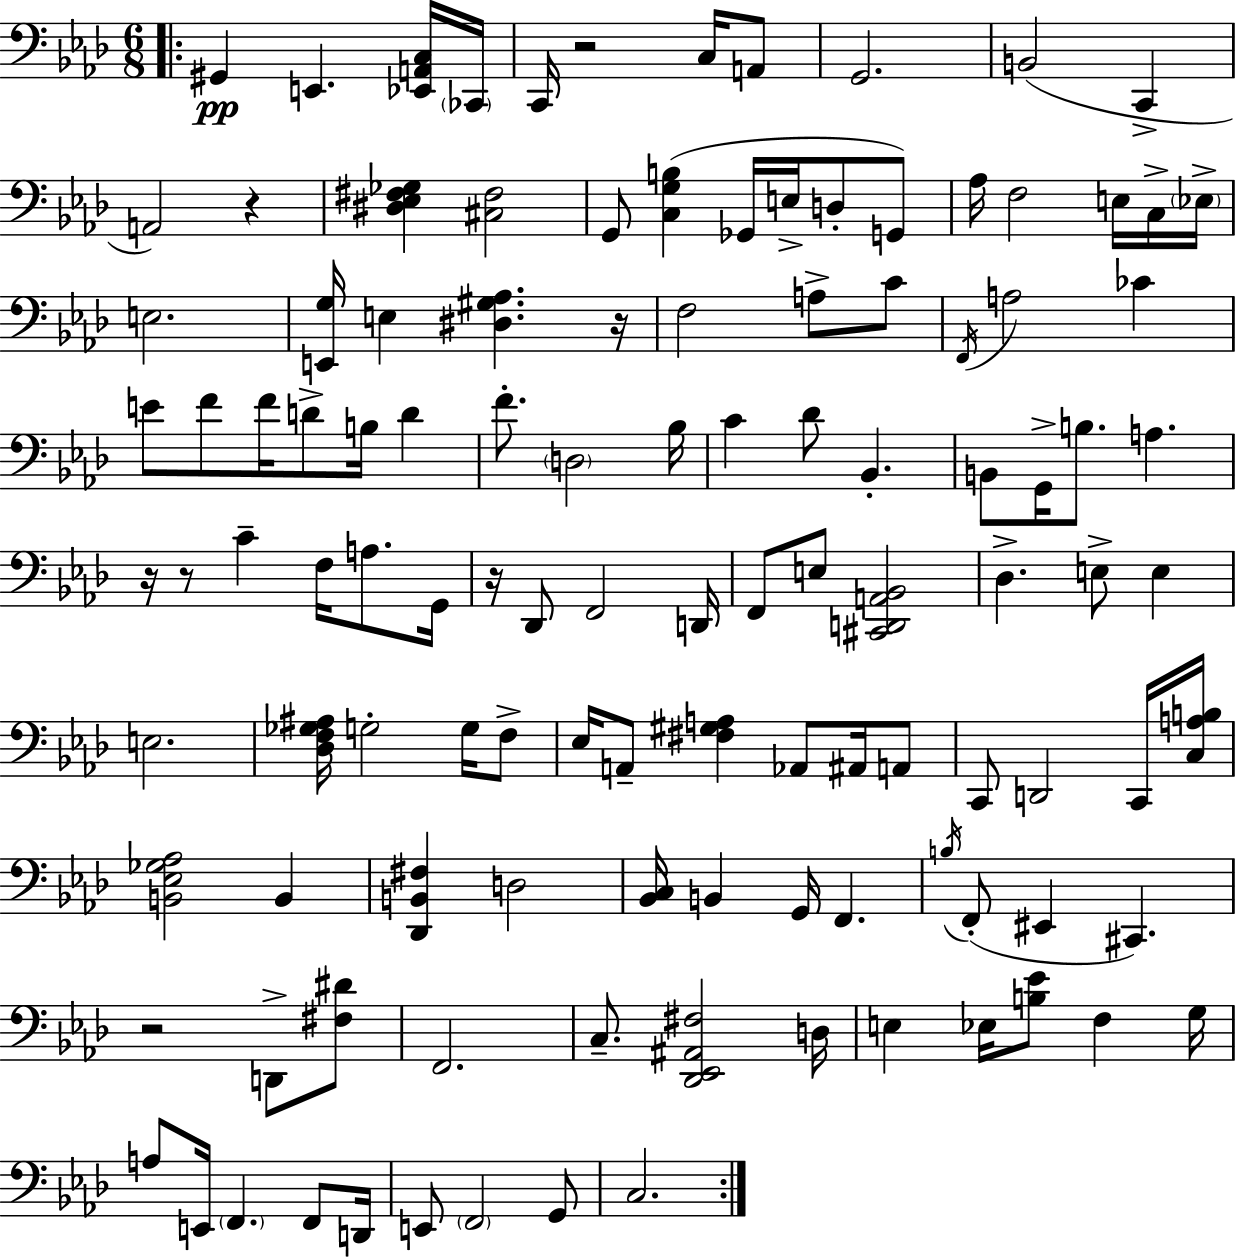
{
  \clef bass
  \numericTimeSignature
  \time 6/8
  \key aes \major
  \repeat volta 2 { \bar ".|:" gis,4\pp e,4. <ees, a, c>16 \parenthesize ces,16 | c,16 r2 c16 a,8 | g,2. | b,2( c,4-> | \break a,2) r4 | <dis ees fis ges>4 <cis fis>2 | g,8 <c g b>4( ges,16 e16-> d8-. g,8) | aes16 f2 e16 c16-> \parenthesize ees16-> | \break e2. | <e, g>16 e4 <dis gis aes>4. r16 | f2 a8-> c'8 | \acciaccatura { f,16 } a2 ces'4 | \break e'8 f'8 f'16 d'8-> b16 d'4 | f'8.-. \parenthesize d2 bes16 | c'4 des'8 bes,4.-. | b,8 g,16-> b8. a4. | \break r16 r8 c'4-- f16 a8. g,16 | r16 des,8 f,2 d,16 | f,8 e8 <cis, d, a, bes,>2 | des4.-> e8-> e4 | \break e2. | <des f ges ais>16 g2-. g16 f8-> | ees16 a,8-- <fis gis a>4 aes,8 ais,16 a,8 | c,8 d,2 c,16 <c a b>16 | \break <b, ees ges aes>2 b,4 | <des, b, fis>4 d2 | <bes, c>16 b,4 g,16 f,4. | \acciaccatura { b16 }( f,8-. eis,4 cis,4.) | \break r2 d,8-> <fis dis'>8 | f,2. | c8.-- <des, ees, ais, fis>2 d16 | e4 ees16 <b ees'>8 f4 g16 | \break a8 e,16 \parenthesize f,4. f,8 d,16 | e,8 \parenthesize f,2 g,8 | c2. | }
}